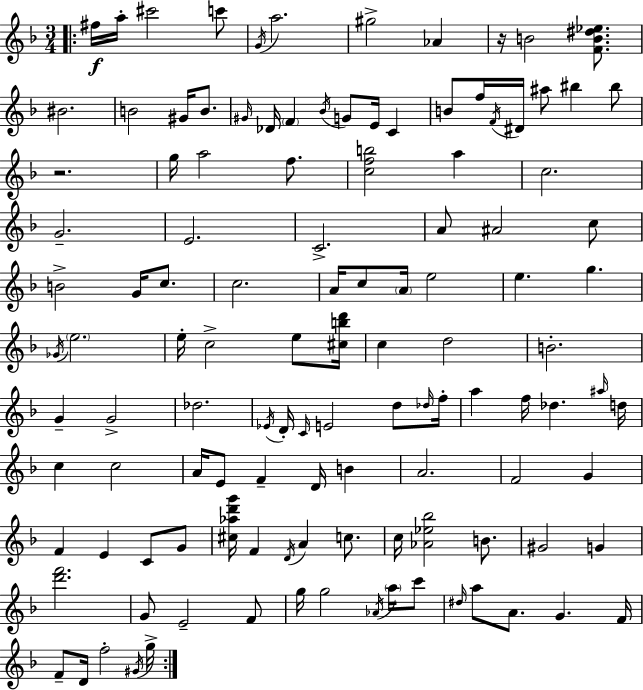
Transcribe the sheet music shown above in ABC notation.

X:1
T:
M:3/4
L:1/8
K:Dm
|: !f!^f/2 .a/2 ^c'4 =c' | {/G/2} a6 | !accent!^g4 _A2 | z/2 =B4 [F=B^d_e]3/2 |
^B6 | =B4 ^G/2 =B3/2 | {^G/2} _D/2 F2 {/B/2} =G E/2 C2 | =B f/2 {/F/2} ^D/2 ^a ^b2 ^b |
z6 | g/2 a4 f3/2 | [cf=b]4 a2 | c6 |
!tenuto!G6 | E6 | !accent!C6 | A ^A4 c |
!accent!=B4 G/2 c3/2 | c6 | A/2 c A/2 e4 | e3 g3 |
{/_G/2} e6 | .e/2 !accent!c4 e [^c=bd']/2 | c2 d4 | .=B6 |
!tenuto!G2 !accent!G4 | _d6 | {/_E/2} .D/2 {C/2} =E4 d {_d/2} .f/2 | a2 f/2 _d3 {^a/2} =d/2 |
c2 c4 | A/2 E !tenuto!F2 D/2 =B2 | A6 | F4 G2 |
F2 E2 C G | [^c_ad'g']/2 F2 {/D/2} =A2 =c3/2 | c/2 [_A_eb]4 =B3/2 | ^G4 =G2 |
[d'f']6 | G !tenuto!E4 F | g/2 g4 {/_A/2} =a/2 c' | {^d/2} a A3/2 G3 F/2 |
!tenuto!F D/2 .f4 {/^G/2} !accent!=g/2 :|